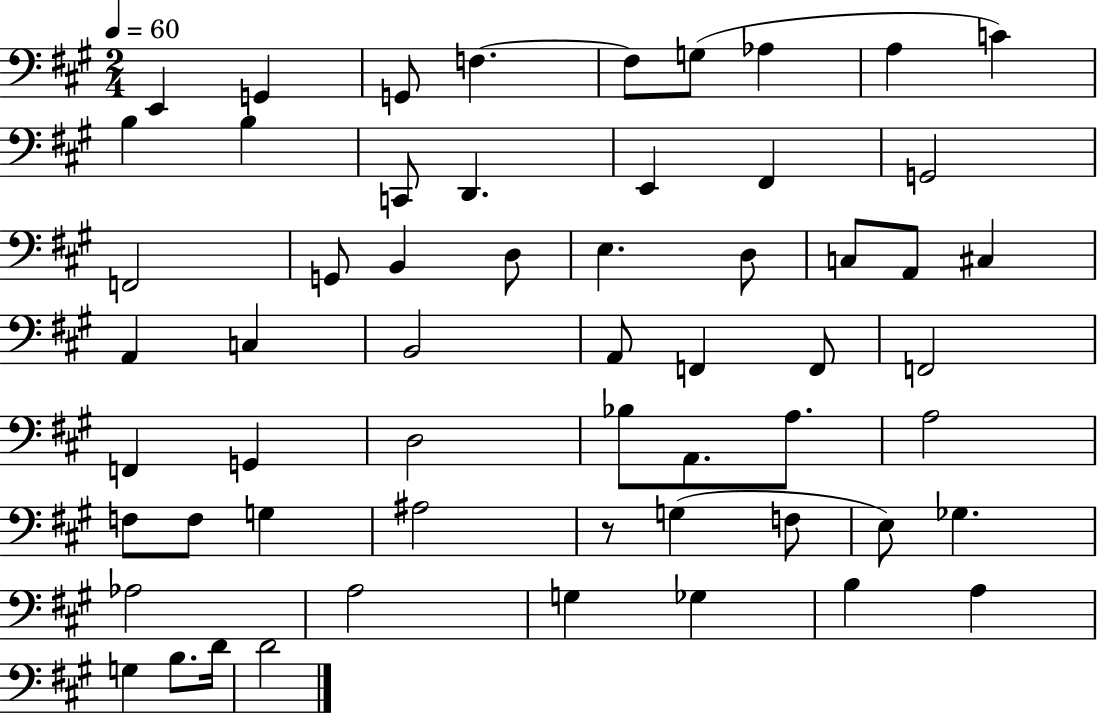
{
  \clef bass
  \numericTimeSignature
  \time 2/4
  \key a \major
  \tempo 4 = 60
  e,4 g,4 | g,8 f4.~ | f8 g8( aes4 | a4 c'4) | \break b4 b4 | c,8 d,4. | e,4 fis,4 | g,2 | \break f,2 | g,8 b,4 d8 | e4. d8 | c8 a,8 cis4 | \break a,4 c4 | b,2 | a,8 f,4 f,8 | f,2 | \break f,4 g,4 | d2 | bes8 a,8. a8. | a2 | \break f8 f8 g4 | ais2 | r8 g4( f8 | e8) ges4. | \break aes2 | a2 | g4 ges4 | b4 a4 | \break g4 b8. d'16 | d'2 | \bar "|."
}